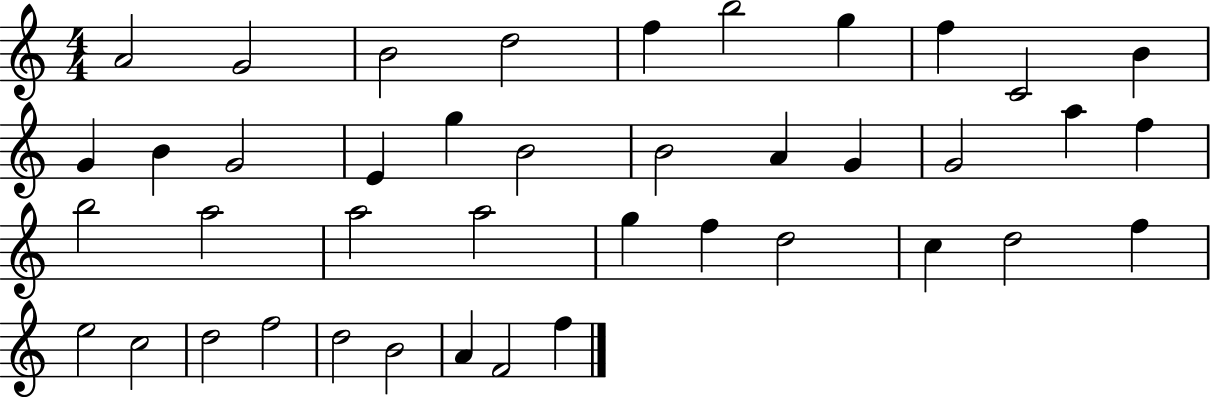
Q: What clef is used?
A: treble